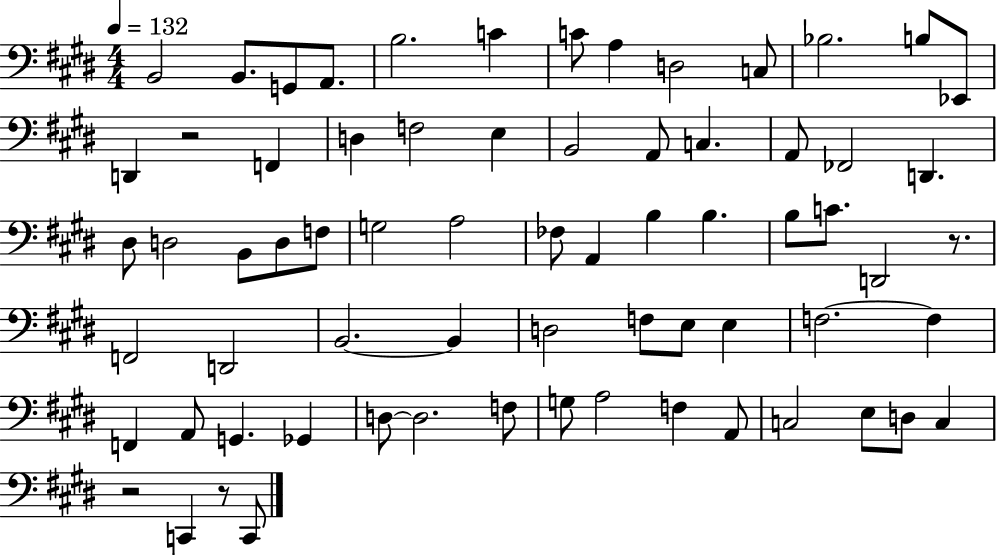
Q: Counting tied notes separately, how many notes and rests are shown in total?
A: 69